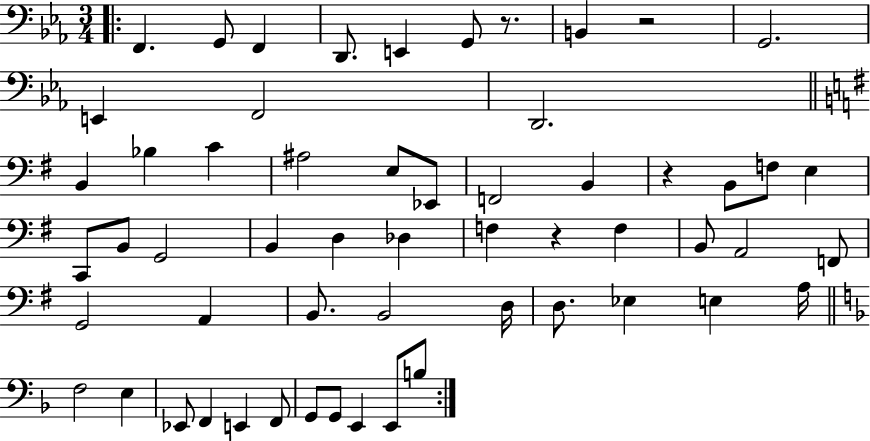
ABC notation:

X:1
T:
M:3/4
L:1/8
K:Eb clef=bass
|: F,,3 G,, F,,2 | D,,3/2 =E,,2 G,, z3/2 | =B,,2 z4 | G,,6 |
=E,,2 F,,4 | D,,6 ||
K:G clef=bass
B,,2 _B,2 C2 | ^A,4 E, _E,, | =F,,4 B,,2 | z2 B,, =F, E,2 |
C,, B,, G,,4 | B,,2 D,2 _D,2 | =F,2 z2 =F,2 | B,, A,,4 =F,, |
G,,4 A,,2 | B,,3/2 B,,4 D,/2 | D,3/2 _E,2 =E,2 A,/2 ||
K:F clef=bass
F,4 E,2 | _E,, F,,2 =E,,2 F,, | G,, G,, E,,2 E,, =B, :|